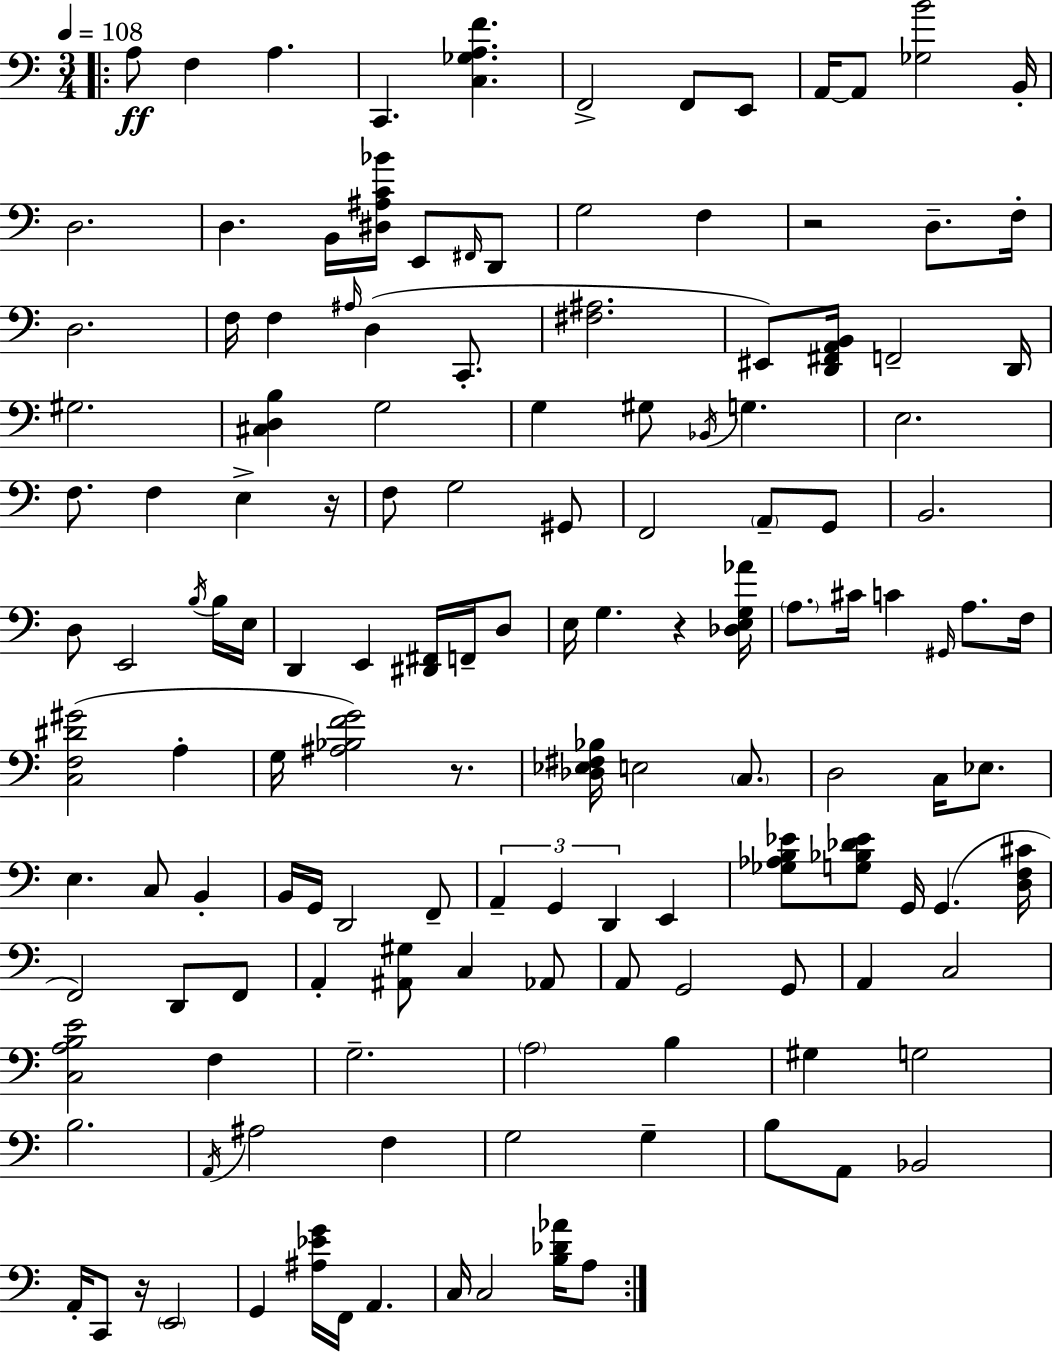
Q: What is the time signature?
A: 3/4